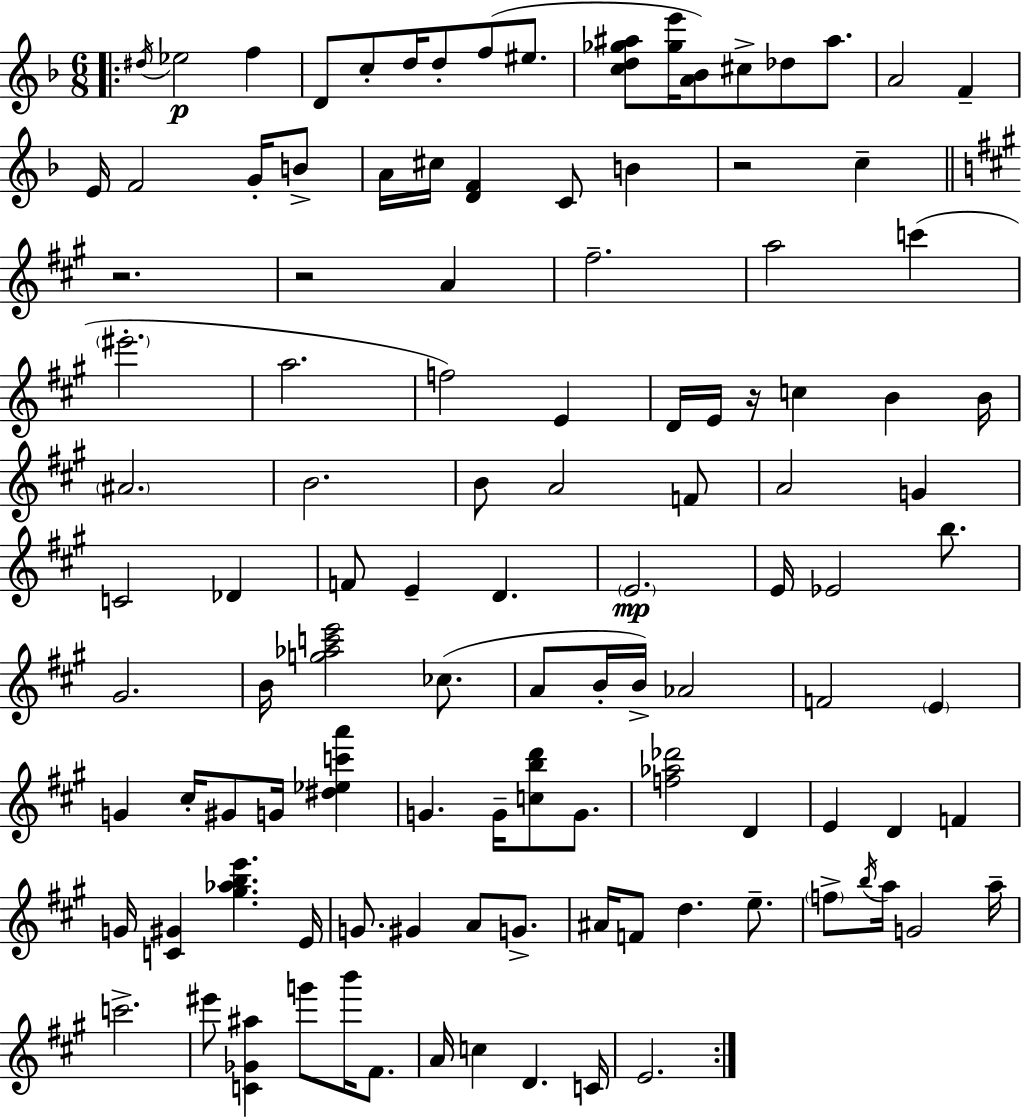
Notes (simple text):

{D#5/s} Eb5/h F5/q D4/e C5/e D5/s D5/e F5/e E#5/e. [C5,D5,Gb5,A#5]/e [Gb5,E6]/s [A4,Bb4]/e C#5/e Db5/e A#5/e. A4/h F4/q E4/s F4/h G4/s B4/e A4/s C#5/s [D4,F4]/q C4/e B4/q R/h C5/q R/h. R/h A4/q F#5/h. A5/h C6/q E#6/h. A5/h. F5/h E4/q D4/s E4/s R/s C5/q B4/q B4/s A#4/h. B4/h. B4/e A4/h F4/e A4/h G4/q C4/h Db4/q F4/e E4/q D4/q. E4/h. E4/s Eb4/h B5/e. G#4/h. B4/s [G5,Ab5,C6,E6]/h Cb5/e. A4/e B4/s B4/s Ab4/h F4/h E4/q G4/q C#5/s G#4/e G4/s [D#5,Eb5,C6,A6]/q G4/q. G4/s [C5,B5,D6]/e G4/e. [F5,Ab5,Db6]/h D4/q E4/q D4/q F4/q G4/s [C4,G#4]/q [G#5,Ab5,B5,E6]/q. E4/s G4/e. G#4/q A4/e G4/e. A#4/s F4/e D5/q. E5/e. F5/e {B5/s} A5/s G4/h A5/s C6/h. E#6/e [C4,Gb4,A#5]/q G6/e B6/s F#4/e. A4/s C5/q D4/q. C4/s E4/h.